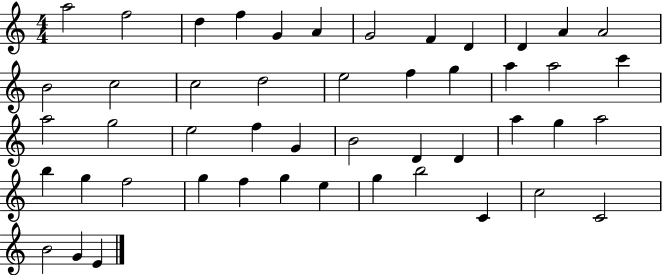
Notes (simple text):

A5/h F5/h D5/q F5/q G4/q A4/q G4/h F4/q D4/q D4/q A4/q A4/h B4/h C5/h C5/h D5/h E5/h F5/q G5/q A5/q A5/h C6/q A5/h G5/h E5/h F5/q G4/q B4/h D4/q D4/q A5/q G5/q A5/h B5/q G5/q F5/h G5/q F5/q G5/q E5/q G5/q B5/h C4/q C5/h C4/h B4/h G4/q E4/q